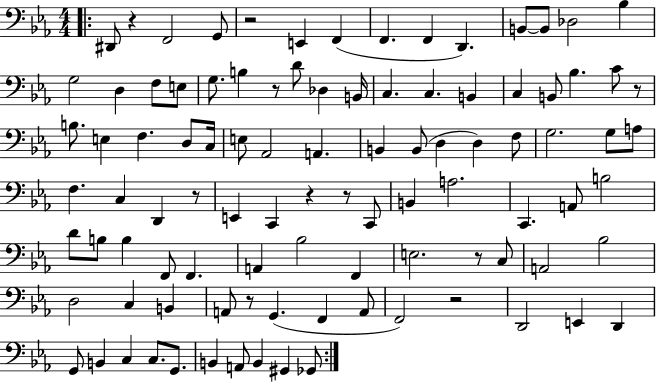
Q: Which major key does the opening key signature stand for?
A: Eb major